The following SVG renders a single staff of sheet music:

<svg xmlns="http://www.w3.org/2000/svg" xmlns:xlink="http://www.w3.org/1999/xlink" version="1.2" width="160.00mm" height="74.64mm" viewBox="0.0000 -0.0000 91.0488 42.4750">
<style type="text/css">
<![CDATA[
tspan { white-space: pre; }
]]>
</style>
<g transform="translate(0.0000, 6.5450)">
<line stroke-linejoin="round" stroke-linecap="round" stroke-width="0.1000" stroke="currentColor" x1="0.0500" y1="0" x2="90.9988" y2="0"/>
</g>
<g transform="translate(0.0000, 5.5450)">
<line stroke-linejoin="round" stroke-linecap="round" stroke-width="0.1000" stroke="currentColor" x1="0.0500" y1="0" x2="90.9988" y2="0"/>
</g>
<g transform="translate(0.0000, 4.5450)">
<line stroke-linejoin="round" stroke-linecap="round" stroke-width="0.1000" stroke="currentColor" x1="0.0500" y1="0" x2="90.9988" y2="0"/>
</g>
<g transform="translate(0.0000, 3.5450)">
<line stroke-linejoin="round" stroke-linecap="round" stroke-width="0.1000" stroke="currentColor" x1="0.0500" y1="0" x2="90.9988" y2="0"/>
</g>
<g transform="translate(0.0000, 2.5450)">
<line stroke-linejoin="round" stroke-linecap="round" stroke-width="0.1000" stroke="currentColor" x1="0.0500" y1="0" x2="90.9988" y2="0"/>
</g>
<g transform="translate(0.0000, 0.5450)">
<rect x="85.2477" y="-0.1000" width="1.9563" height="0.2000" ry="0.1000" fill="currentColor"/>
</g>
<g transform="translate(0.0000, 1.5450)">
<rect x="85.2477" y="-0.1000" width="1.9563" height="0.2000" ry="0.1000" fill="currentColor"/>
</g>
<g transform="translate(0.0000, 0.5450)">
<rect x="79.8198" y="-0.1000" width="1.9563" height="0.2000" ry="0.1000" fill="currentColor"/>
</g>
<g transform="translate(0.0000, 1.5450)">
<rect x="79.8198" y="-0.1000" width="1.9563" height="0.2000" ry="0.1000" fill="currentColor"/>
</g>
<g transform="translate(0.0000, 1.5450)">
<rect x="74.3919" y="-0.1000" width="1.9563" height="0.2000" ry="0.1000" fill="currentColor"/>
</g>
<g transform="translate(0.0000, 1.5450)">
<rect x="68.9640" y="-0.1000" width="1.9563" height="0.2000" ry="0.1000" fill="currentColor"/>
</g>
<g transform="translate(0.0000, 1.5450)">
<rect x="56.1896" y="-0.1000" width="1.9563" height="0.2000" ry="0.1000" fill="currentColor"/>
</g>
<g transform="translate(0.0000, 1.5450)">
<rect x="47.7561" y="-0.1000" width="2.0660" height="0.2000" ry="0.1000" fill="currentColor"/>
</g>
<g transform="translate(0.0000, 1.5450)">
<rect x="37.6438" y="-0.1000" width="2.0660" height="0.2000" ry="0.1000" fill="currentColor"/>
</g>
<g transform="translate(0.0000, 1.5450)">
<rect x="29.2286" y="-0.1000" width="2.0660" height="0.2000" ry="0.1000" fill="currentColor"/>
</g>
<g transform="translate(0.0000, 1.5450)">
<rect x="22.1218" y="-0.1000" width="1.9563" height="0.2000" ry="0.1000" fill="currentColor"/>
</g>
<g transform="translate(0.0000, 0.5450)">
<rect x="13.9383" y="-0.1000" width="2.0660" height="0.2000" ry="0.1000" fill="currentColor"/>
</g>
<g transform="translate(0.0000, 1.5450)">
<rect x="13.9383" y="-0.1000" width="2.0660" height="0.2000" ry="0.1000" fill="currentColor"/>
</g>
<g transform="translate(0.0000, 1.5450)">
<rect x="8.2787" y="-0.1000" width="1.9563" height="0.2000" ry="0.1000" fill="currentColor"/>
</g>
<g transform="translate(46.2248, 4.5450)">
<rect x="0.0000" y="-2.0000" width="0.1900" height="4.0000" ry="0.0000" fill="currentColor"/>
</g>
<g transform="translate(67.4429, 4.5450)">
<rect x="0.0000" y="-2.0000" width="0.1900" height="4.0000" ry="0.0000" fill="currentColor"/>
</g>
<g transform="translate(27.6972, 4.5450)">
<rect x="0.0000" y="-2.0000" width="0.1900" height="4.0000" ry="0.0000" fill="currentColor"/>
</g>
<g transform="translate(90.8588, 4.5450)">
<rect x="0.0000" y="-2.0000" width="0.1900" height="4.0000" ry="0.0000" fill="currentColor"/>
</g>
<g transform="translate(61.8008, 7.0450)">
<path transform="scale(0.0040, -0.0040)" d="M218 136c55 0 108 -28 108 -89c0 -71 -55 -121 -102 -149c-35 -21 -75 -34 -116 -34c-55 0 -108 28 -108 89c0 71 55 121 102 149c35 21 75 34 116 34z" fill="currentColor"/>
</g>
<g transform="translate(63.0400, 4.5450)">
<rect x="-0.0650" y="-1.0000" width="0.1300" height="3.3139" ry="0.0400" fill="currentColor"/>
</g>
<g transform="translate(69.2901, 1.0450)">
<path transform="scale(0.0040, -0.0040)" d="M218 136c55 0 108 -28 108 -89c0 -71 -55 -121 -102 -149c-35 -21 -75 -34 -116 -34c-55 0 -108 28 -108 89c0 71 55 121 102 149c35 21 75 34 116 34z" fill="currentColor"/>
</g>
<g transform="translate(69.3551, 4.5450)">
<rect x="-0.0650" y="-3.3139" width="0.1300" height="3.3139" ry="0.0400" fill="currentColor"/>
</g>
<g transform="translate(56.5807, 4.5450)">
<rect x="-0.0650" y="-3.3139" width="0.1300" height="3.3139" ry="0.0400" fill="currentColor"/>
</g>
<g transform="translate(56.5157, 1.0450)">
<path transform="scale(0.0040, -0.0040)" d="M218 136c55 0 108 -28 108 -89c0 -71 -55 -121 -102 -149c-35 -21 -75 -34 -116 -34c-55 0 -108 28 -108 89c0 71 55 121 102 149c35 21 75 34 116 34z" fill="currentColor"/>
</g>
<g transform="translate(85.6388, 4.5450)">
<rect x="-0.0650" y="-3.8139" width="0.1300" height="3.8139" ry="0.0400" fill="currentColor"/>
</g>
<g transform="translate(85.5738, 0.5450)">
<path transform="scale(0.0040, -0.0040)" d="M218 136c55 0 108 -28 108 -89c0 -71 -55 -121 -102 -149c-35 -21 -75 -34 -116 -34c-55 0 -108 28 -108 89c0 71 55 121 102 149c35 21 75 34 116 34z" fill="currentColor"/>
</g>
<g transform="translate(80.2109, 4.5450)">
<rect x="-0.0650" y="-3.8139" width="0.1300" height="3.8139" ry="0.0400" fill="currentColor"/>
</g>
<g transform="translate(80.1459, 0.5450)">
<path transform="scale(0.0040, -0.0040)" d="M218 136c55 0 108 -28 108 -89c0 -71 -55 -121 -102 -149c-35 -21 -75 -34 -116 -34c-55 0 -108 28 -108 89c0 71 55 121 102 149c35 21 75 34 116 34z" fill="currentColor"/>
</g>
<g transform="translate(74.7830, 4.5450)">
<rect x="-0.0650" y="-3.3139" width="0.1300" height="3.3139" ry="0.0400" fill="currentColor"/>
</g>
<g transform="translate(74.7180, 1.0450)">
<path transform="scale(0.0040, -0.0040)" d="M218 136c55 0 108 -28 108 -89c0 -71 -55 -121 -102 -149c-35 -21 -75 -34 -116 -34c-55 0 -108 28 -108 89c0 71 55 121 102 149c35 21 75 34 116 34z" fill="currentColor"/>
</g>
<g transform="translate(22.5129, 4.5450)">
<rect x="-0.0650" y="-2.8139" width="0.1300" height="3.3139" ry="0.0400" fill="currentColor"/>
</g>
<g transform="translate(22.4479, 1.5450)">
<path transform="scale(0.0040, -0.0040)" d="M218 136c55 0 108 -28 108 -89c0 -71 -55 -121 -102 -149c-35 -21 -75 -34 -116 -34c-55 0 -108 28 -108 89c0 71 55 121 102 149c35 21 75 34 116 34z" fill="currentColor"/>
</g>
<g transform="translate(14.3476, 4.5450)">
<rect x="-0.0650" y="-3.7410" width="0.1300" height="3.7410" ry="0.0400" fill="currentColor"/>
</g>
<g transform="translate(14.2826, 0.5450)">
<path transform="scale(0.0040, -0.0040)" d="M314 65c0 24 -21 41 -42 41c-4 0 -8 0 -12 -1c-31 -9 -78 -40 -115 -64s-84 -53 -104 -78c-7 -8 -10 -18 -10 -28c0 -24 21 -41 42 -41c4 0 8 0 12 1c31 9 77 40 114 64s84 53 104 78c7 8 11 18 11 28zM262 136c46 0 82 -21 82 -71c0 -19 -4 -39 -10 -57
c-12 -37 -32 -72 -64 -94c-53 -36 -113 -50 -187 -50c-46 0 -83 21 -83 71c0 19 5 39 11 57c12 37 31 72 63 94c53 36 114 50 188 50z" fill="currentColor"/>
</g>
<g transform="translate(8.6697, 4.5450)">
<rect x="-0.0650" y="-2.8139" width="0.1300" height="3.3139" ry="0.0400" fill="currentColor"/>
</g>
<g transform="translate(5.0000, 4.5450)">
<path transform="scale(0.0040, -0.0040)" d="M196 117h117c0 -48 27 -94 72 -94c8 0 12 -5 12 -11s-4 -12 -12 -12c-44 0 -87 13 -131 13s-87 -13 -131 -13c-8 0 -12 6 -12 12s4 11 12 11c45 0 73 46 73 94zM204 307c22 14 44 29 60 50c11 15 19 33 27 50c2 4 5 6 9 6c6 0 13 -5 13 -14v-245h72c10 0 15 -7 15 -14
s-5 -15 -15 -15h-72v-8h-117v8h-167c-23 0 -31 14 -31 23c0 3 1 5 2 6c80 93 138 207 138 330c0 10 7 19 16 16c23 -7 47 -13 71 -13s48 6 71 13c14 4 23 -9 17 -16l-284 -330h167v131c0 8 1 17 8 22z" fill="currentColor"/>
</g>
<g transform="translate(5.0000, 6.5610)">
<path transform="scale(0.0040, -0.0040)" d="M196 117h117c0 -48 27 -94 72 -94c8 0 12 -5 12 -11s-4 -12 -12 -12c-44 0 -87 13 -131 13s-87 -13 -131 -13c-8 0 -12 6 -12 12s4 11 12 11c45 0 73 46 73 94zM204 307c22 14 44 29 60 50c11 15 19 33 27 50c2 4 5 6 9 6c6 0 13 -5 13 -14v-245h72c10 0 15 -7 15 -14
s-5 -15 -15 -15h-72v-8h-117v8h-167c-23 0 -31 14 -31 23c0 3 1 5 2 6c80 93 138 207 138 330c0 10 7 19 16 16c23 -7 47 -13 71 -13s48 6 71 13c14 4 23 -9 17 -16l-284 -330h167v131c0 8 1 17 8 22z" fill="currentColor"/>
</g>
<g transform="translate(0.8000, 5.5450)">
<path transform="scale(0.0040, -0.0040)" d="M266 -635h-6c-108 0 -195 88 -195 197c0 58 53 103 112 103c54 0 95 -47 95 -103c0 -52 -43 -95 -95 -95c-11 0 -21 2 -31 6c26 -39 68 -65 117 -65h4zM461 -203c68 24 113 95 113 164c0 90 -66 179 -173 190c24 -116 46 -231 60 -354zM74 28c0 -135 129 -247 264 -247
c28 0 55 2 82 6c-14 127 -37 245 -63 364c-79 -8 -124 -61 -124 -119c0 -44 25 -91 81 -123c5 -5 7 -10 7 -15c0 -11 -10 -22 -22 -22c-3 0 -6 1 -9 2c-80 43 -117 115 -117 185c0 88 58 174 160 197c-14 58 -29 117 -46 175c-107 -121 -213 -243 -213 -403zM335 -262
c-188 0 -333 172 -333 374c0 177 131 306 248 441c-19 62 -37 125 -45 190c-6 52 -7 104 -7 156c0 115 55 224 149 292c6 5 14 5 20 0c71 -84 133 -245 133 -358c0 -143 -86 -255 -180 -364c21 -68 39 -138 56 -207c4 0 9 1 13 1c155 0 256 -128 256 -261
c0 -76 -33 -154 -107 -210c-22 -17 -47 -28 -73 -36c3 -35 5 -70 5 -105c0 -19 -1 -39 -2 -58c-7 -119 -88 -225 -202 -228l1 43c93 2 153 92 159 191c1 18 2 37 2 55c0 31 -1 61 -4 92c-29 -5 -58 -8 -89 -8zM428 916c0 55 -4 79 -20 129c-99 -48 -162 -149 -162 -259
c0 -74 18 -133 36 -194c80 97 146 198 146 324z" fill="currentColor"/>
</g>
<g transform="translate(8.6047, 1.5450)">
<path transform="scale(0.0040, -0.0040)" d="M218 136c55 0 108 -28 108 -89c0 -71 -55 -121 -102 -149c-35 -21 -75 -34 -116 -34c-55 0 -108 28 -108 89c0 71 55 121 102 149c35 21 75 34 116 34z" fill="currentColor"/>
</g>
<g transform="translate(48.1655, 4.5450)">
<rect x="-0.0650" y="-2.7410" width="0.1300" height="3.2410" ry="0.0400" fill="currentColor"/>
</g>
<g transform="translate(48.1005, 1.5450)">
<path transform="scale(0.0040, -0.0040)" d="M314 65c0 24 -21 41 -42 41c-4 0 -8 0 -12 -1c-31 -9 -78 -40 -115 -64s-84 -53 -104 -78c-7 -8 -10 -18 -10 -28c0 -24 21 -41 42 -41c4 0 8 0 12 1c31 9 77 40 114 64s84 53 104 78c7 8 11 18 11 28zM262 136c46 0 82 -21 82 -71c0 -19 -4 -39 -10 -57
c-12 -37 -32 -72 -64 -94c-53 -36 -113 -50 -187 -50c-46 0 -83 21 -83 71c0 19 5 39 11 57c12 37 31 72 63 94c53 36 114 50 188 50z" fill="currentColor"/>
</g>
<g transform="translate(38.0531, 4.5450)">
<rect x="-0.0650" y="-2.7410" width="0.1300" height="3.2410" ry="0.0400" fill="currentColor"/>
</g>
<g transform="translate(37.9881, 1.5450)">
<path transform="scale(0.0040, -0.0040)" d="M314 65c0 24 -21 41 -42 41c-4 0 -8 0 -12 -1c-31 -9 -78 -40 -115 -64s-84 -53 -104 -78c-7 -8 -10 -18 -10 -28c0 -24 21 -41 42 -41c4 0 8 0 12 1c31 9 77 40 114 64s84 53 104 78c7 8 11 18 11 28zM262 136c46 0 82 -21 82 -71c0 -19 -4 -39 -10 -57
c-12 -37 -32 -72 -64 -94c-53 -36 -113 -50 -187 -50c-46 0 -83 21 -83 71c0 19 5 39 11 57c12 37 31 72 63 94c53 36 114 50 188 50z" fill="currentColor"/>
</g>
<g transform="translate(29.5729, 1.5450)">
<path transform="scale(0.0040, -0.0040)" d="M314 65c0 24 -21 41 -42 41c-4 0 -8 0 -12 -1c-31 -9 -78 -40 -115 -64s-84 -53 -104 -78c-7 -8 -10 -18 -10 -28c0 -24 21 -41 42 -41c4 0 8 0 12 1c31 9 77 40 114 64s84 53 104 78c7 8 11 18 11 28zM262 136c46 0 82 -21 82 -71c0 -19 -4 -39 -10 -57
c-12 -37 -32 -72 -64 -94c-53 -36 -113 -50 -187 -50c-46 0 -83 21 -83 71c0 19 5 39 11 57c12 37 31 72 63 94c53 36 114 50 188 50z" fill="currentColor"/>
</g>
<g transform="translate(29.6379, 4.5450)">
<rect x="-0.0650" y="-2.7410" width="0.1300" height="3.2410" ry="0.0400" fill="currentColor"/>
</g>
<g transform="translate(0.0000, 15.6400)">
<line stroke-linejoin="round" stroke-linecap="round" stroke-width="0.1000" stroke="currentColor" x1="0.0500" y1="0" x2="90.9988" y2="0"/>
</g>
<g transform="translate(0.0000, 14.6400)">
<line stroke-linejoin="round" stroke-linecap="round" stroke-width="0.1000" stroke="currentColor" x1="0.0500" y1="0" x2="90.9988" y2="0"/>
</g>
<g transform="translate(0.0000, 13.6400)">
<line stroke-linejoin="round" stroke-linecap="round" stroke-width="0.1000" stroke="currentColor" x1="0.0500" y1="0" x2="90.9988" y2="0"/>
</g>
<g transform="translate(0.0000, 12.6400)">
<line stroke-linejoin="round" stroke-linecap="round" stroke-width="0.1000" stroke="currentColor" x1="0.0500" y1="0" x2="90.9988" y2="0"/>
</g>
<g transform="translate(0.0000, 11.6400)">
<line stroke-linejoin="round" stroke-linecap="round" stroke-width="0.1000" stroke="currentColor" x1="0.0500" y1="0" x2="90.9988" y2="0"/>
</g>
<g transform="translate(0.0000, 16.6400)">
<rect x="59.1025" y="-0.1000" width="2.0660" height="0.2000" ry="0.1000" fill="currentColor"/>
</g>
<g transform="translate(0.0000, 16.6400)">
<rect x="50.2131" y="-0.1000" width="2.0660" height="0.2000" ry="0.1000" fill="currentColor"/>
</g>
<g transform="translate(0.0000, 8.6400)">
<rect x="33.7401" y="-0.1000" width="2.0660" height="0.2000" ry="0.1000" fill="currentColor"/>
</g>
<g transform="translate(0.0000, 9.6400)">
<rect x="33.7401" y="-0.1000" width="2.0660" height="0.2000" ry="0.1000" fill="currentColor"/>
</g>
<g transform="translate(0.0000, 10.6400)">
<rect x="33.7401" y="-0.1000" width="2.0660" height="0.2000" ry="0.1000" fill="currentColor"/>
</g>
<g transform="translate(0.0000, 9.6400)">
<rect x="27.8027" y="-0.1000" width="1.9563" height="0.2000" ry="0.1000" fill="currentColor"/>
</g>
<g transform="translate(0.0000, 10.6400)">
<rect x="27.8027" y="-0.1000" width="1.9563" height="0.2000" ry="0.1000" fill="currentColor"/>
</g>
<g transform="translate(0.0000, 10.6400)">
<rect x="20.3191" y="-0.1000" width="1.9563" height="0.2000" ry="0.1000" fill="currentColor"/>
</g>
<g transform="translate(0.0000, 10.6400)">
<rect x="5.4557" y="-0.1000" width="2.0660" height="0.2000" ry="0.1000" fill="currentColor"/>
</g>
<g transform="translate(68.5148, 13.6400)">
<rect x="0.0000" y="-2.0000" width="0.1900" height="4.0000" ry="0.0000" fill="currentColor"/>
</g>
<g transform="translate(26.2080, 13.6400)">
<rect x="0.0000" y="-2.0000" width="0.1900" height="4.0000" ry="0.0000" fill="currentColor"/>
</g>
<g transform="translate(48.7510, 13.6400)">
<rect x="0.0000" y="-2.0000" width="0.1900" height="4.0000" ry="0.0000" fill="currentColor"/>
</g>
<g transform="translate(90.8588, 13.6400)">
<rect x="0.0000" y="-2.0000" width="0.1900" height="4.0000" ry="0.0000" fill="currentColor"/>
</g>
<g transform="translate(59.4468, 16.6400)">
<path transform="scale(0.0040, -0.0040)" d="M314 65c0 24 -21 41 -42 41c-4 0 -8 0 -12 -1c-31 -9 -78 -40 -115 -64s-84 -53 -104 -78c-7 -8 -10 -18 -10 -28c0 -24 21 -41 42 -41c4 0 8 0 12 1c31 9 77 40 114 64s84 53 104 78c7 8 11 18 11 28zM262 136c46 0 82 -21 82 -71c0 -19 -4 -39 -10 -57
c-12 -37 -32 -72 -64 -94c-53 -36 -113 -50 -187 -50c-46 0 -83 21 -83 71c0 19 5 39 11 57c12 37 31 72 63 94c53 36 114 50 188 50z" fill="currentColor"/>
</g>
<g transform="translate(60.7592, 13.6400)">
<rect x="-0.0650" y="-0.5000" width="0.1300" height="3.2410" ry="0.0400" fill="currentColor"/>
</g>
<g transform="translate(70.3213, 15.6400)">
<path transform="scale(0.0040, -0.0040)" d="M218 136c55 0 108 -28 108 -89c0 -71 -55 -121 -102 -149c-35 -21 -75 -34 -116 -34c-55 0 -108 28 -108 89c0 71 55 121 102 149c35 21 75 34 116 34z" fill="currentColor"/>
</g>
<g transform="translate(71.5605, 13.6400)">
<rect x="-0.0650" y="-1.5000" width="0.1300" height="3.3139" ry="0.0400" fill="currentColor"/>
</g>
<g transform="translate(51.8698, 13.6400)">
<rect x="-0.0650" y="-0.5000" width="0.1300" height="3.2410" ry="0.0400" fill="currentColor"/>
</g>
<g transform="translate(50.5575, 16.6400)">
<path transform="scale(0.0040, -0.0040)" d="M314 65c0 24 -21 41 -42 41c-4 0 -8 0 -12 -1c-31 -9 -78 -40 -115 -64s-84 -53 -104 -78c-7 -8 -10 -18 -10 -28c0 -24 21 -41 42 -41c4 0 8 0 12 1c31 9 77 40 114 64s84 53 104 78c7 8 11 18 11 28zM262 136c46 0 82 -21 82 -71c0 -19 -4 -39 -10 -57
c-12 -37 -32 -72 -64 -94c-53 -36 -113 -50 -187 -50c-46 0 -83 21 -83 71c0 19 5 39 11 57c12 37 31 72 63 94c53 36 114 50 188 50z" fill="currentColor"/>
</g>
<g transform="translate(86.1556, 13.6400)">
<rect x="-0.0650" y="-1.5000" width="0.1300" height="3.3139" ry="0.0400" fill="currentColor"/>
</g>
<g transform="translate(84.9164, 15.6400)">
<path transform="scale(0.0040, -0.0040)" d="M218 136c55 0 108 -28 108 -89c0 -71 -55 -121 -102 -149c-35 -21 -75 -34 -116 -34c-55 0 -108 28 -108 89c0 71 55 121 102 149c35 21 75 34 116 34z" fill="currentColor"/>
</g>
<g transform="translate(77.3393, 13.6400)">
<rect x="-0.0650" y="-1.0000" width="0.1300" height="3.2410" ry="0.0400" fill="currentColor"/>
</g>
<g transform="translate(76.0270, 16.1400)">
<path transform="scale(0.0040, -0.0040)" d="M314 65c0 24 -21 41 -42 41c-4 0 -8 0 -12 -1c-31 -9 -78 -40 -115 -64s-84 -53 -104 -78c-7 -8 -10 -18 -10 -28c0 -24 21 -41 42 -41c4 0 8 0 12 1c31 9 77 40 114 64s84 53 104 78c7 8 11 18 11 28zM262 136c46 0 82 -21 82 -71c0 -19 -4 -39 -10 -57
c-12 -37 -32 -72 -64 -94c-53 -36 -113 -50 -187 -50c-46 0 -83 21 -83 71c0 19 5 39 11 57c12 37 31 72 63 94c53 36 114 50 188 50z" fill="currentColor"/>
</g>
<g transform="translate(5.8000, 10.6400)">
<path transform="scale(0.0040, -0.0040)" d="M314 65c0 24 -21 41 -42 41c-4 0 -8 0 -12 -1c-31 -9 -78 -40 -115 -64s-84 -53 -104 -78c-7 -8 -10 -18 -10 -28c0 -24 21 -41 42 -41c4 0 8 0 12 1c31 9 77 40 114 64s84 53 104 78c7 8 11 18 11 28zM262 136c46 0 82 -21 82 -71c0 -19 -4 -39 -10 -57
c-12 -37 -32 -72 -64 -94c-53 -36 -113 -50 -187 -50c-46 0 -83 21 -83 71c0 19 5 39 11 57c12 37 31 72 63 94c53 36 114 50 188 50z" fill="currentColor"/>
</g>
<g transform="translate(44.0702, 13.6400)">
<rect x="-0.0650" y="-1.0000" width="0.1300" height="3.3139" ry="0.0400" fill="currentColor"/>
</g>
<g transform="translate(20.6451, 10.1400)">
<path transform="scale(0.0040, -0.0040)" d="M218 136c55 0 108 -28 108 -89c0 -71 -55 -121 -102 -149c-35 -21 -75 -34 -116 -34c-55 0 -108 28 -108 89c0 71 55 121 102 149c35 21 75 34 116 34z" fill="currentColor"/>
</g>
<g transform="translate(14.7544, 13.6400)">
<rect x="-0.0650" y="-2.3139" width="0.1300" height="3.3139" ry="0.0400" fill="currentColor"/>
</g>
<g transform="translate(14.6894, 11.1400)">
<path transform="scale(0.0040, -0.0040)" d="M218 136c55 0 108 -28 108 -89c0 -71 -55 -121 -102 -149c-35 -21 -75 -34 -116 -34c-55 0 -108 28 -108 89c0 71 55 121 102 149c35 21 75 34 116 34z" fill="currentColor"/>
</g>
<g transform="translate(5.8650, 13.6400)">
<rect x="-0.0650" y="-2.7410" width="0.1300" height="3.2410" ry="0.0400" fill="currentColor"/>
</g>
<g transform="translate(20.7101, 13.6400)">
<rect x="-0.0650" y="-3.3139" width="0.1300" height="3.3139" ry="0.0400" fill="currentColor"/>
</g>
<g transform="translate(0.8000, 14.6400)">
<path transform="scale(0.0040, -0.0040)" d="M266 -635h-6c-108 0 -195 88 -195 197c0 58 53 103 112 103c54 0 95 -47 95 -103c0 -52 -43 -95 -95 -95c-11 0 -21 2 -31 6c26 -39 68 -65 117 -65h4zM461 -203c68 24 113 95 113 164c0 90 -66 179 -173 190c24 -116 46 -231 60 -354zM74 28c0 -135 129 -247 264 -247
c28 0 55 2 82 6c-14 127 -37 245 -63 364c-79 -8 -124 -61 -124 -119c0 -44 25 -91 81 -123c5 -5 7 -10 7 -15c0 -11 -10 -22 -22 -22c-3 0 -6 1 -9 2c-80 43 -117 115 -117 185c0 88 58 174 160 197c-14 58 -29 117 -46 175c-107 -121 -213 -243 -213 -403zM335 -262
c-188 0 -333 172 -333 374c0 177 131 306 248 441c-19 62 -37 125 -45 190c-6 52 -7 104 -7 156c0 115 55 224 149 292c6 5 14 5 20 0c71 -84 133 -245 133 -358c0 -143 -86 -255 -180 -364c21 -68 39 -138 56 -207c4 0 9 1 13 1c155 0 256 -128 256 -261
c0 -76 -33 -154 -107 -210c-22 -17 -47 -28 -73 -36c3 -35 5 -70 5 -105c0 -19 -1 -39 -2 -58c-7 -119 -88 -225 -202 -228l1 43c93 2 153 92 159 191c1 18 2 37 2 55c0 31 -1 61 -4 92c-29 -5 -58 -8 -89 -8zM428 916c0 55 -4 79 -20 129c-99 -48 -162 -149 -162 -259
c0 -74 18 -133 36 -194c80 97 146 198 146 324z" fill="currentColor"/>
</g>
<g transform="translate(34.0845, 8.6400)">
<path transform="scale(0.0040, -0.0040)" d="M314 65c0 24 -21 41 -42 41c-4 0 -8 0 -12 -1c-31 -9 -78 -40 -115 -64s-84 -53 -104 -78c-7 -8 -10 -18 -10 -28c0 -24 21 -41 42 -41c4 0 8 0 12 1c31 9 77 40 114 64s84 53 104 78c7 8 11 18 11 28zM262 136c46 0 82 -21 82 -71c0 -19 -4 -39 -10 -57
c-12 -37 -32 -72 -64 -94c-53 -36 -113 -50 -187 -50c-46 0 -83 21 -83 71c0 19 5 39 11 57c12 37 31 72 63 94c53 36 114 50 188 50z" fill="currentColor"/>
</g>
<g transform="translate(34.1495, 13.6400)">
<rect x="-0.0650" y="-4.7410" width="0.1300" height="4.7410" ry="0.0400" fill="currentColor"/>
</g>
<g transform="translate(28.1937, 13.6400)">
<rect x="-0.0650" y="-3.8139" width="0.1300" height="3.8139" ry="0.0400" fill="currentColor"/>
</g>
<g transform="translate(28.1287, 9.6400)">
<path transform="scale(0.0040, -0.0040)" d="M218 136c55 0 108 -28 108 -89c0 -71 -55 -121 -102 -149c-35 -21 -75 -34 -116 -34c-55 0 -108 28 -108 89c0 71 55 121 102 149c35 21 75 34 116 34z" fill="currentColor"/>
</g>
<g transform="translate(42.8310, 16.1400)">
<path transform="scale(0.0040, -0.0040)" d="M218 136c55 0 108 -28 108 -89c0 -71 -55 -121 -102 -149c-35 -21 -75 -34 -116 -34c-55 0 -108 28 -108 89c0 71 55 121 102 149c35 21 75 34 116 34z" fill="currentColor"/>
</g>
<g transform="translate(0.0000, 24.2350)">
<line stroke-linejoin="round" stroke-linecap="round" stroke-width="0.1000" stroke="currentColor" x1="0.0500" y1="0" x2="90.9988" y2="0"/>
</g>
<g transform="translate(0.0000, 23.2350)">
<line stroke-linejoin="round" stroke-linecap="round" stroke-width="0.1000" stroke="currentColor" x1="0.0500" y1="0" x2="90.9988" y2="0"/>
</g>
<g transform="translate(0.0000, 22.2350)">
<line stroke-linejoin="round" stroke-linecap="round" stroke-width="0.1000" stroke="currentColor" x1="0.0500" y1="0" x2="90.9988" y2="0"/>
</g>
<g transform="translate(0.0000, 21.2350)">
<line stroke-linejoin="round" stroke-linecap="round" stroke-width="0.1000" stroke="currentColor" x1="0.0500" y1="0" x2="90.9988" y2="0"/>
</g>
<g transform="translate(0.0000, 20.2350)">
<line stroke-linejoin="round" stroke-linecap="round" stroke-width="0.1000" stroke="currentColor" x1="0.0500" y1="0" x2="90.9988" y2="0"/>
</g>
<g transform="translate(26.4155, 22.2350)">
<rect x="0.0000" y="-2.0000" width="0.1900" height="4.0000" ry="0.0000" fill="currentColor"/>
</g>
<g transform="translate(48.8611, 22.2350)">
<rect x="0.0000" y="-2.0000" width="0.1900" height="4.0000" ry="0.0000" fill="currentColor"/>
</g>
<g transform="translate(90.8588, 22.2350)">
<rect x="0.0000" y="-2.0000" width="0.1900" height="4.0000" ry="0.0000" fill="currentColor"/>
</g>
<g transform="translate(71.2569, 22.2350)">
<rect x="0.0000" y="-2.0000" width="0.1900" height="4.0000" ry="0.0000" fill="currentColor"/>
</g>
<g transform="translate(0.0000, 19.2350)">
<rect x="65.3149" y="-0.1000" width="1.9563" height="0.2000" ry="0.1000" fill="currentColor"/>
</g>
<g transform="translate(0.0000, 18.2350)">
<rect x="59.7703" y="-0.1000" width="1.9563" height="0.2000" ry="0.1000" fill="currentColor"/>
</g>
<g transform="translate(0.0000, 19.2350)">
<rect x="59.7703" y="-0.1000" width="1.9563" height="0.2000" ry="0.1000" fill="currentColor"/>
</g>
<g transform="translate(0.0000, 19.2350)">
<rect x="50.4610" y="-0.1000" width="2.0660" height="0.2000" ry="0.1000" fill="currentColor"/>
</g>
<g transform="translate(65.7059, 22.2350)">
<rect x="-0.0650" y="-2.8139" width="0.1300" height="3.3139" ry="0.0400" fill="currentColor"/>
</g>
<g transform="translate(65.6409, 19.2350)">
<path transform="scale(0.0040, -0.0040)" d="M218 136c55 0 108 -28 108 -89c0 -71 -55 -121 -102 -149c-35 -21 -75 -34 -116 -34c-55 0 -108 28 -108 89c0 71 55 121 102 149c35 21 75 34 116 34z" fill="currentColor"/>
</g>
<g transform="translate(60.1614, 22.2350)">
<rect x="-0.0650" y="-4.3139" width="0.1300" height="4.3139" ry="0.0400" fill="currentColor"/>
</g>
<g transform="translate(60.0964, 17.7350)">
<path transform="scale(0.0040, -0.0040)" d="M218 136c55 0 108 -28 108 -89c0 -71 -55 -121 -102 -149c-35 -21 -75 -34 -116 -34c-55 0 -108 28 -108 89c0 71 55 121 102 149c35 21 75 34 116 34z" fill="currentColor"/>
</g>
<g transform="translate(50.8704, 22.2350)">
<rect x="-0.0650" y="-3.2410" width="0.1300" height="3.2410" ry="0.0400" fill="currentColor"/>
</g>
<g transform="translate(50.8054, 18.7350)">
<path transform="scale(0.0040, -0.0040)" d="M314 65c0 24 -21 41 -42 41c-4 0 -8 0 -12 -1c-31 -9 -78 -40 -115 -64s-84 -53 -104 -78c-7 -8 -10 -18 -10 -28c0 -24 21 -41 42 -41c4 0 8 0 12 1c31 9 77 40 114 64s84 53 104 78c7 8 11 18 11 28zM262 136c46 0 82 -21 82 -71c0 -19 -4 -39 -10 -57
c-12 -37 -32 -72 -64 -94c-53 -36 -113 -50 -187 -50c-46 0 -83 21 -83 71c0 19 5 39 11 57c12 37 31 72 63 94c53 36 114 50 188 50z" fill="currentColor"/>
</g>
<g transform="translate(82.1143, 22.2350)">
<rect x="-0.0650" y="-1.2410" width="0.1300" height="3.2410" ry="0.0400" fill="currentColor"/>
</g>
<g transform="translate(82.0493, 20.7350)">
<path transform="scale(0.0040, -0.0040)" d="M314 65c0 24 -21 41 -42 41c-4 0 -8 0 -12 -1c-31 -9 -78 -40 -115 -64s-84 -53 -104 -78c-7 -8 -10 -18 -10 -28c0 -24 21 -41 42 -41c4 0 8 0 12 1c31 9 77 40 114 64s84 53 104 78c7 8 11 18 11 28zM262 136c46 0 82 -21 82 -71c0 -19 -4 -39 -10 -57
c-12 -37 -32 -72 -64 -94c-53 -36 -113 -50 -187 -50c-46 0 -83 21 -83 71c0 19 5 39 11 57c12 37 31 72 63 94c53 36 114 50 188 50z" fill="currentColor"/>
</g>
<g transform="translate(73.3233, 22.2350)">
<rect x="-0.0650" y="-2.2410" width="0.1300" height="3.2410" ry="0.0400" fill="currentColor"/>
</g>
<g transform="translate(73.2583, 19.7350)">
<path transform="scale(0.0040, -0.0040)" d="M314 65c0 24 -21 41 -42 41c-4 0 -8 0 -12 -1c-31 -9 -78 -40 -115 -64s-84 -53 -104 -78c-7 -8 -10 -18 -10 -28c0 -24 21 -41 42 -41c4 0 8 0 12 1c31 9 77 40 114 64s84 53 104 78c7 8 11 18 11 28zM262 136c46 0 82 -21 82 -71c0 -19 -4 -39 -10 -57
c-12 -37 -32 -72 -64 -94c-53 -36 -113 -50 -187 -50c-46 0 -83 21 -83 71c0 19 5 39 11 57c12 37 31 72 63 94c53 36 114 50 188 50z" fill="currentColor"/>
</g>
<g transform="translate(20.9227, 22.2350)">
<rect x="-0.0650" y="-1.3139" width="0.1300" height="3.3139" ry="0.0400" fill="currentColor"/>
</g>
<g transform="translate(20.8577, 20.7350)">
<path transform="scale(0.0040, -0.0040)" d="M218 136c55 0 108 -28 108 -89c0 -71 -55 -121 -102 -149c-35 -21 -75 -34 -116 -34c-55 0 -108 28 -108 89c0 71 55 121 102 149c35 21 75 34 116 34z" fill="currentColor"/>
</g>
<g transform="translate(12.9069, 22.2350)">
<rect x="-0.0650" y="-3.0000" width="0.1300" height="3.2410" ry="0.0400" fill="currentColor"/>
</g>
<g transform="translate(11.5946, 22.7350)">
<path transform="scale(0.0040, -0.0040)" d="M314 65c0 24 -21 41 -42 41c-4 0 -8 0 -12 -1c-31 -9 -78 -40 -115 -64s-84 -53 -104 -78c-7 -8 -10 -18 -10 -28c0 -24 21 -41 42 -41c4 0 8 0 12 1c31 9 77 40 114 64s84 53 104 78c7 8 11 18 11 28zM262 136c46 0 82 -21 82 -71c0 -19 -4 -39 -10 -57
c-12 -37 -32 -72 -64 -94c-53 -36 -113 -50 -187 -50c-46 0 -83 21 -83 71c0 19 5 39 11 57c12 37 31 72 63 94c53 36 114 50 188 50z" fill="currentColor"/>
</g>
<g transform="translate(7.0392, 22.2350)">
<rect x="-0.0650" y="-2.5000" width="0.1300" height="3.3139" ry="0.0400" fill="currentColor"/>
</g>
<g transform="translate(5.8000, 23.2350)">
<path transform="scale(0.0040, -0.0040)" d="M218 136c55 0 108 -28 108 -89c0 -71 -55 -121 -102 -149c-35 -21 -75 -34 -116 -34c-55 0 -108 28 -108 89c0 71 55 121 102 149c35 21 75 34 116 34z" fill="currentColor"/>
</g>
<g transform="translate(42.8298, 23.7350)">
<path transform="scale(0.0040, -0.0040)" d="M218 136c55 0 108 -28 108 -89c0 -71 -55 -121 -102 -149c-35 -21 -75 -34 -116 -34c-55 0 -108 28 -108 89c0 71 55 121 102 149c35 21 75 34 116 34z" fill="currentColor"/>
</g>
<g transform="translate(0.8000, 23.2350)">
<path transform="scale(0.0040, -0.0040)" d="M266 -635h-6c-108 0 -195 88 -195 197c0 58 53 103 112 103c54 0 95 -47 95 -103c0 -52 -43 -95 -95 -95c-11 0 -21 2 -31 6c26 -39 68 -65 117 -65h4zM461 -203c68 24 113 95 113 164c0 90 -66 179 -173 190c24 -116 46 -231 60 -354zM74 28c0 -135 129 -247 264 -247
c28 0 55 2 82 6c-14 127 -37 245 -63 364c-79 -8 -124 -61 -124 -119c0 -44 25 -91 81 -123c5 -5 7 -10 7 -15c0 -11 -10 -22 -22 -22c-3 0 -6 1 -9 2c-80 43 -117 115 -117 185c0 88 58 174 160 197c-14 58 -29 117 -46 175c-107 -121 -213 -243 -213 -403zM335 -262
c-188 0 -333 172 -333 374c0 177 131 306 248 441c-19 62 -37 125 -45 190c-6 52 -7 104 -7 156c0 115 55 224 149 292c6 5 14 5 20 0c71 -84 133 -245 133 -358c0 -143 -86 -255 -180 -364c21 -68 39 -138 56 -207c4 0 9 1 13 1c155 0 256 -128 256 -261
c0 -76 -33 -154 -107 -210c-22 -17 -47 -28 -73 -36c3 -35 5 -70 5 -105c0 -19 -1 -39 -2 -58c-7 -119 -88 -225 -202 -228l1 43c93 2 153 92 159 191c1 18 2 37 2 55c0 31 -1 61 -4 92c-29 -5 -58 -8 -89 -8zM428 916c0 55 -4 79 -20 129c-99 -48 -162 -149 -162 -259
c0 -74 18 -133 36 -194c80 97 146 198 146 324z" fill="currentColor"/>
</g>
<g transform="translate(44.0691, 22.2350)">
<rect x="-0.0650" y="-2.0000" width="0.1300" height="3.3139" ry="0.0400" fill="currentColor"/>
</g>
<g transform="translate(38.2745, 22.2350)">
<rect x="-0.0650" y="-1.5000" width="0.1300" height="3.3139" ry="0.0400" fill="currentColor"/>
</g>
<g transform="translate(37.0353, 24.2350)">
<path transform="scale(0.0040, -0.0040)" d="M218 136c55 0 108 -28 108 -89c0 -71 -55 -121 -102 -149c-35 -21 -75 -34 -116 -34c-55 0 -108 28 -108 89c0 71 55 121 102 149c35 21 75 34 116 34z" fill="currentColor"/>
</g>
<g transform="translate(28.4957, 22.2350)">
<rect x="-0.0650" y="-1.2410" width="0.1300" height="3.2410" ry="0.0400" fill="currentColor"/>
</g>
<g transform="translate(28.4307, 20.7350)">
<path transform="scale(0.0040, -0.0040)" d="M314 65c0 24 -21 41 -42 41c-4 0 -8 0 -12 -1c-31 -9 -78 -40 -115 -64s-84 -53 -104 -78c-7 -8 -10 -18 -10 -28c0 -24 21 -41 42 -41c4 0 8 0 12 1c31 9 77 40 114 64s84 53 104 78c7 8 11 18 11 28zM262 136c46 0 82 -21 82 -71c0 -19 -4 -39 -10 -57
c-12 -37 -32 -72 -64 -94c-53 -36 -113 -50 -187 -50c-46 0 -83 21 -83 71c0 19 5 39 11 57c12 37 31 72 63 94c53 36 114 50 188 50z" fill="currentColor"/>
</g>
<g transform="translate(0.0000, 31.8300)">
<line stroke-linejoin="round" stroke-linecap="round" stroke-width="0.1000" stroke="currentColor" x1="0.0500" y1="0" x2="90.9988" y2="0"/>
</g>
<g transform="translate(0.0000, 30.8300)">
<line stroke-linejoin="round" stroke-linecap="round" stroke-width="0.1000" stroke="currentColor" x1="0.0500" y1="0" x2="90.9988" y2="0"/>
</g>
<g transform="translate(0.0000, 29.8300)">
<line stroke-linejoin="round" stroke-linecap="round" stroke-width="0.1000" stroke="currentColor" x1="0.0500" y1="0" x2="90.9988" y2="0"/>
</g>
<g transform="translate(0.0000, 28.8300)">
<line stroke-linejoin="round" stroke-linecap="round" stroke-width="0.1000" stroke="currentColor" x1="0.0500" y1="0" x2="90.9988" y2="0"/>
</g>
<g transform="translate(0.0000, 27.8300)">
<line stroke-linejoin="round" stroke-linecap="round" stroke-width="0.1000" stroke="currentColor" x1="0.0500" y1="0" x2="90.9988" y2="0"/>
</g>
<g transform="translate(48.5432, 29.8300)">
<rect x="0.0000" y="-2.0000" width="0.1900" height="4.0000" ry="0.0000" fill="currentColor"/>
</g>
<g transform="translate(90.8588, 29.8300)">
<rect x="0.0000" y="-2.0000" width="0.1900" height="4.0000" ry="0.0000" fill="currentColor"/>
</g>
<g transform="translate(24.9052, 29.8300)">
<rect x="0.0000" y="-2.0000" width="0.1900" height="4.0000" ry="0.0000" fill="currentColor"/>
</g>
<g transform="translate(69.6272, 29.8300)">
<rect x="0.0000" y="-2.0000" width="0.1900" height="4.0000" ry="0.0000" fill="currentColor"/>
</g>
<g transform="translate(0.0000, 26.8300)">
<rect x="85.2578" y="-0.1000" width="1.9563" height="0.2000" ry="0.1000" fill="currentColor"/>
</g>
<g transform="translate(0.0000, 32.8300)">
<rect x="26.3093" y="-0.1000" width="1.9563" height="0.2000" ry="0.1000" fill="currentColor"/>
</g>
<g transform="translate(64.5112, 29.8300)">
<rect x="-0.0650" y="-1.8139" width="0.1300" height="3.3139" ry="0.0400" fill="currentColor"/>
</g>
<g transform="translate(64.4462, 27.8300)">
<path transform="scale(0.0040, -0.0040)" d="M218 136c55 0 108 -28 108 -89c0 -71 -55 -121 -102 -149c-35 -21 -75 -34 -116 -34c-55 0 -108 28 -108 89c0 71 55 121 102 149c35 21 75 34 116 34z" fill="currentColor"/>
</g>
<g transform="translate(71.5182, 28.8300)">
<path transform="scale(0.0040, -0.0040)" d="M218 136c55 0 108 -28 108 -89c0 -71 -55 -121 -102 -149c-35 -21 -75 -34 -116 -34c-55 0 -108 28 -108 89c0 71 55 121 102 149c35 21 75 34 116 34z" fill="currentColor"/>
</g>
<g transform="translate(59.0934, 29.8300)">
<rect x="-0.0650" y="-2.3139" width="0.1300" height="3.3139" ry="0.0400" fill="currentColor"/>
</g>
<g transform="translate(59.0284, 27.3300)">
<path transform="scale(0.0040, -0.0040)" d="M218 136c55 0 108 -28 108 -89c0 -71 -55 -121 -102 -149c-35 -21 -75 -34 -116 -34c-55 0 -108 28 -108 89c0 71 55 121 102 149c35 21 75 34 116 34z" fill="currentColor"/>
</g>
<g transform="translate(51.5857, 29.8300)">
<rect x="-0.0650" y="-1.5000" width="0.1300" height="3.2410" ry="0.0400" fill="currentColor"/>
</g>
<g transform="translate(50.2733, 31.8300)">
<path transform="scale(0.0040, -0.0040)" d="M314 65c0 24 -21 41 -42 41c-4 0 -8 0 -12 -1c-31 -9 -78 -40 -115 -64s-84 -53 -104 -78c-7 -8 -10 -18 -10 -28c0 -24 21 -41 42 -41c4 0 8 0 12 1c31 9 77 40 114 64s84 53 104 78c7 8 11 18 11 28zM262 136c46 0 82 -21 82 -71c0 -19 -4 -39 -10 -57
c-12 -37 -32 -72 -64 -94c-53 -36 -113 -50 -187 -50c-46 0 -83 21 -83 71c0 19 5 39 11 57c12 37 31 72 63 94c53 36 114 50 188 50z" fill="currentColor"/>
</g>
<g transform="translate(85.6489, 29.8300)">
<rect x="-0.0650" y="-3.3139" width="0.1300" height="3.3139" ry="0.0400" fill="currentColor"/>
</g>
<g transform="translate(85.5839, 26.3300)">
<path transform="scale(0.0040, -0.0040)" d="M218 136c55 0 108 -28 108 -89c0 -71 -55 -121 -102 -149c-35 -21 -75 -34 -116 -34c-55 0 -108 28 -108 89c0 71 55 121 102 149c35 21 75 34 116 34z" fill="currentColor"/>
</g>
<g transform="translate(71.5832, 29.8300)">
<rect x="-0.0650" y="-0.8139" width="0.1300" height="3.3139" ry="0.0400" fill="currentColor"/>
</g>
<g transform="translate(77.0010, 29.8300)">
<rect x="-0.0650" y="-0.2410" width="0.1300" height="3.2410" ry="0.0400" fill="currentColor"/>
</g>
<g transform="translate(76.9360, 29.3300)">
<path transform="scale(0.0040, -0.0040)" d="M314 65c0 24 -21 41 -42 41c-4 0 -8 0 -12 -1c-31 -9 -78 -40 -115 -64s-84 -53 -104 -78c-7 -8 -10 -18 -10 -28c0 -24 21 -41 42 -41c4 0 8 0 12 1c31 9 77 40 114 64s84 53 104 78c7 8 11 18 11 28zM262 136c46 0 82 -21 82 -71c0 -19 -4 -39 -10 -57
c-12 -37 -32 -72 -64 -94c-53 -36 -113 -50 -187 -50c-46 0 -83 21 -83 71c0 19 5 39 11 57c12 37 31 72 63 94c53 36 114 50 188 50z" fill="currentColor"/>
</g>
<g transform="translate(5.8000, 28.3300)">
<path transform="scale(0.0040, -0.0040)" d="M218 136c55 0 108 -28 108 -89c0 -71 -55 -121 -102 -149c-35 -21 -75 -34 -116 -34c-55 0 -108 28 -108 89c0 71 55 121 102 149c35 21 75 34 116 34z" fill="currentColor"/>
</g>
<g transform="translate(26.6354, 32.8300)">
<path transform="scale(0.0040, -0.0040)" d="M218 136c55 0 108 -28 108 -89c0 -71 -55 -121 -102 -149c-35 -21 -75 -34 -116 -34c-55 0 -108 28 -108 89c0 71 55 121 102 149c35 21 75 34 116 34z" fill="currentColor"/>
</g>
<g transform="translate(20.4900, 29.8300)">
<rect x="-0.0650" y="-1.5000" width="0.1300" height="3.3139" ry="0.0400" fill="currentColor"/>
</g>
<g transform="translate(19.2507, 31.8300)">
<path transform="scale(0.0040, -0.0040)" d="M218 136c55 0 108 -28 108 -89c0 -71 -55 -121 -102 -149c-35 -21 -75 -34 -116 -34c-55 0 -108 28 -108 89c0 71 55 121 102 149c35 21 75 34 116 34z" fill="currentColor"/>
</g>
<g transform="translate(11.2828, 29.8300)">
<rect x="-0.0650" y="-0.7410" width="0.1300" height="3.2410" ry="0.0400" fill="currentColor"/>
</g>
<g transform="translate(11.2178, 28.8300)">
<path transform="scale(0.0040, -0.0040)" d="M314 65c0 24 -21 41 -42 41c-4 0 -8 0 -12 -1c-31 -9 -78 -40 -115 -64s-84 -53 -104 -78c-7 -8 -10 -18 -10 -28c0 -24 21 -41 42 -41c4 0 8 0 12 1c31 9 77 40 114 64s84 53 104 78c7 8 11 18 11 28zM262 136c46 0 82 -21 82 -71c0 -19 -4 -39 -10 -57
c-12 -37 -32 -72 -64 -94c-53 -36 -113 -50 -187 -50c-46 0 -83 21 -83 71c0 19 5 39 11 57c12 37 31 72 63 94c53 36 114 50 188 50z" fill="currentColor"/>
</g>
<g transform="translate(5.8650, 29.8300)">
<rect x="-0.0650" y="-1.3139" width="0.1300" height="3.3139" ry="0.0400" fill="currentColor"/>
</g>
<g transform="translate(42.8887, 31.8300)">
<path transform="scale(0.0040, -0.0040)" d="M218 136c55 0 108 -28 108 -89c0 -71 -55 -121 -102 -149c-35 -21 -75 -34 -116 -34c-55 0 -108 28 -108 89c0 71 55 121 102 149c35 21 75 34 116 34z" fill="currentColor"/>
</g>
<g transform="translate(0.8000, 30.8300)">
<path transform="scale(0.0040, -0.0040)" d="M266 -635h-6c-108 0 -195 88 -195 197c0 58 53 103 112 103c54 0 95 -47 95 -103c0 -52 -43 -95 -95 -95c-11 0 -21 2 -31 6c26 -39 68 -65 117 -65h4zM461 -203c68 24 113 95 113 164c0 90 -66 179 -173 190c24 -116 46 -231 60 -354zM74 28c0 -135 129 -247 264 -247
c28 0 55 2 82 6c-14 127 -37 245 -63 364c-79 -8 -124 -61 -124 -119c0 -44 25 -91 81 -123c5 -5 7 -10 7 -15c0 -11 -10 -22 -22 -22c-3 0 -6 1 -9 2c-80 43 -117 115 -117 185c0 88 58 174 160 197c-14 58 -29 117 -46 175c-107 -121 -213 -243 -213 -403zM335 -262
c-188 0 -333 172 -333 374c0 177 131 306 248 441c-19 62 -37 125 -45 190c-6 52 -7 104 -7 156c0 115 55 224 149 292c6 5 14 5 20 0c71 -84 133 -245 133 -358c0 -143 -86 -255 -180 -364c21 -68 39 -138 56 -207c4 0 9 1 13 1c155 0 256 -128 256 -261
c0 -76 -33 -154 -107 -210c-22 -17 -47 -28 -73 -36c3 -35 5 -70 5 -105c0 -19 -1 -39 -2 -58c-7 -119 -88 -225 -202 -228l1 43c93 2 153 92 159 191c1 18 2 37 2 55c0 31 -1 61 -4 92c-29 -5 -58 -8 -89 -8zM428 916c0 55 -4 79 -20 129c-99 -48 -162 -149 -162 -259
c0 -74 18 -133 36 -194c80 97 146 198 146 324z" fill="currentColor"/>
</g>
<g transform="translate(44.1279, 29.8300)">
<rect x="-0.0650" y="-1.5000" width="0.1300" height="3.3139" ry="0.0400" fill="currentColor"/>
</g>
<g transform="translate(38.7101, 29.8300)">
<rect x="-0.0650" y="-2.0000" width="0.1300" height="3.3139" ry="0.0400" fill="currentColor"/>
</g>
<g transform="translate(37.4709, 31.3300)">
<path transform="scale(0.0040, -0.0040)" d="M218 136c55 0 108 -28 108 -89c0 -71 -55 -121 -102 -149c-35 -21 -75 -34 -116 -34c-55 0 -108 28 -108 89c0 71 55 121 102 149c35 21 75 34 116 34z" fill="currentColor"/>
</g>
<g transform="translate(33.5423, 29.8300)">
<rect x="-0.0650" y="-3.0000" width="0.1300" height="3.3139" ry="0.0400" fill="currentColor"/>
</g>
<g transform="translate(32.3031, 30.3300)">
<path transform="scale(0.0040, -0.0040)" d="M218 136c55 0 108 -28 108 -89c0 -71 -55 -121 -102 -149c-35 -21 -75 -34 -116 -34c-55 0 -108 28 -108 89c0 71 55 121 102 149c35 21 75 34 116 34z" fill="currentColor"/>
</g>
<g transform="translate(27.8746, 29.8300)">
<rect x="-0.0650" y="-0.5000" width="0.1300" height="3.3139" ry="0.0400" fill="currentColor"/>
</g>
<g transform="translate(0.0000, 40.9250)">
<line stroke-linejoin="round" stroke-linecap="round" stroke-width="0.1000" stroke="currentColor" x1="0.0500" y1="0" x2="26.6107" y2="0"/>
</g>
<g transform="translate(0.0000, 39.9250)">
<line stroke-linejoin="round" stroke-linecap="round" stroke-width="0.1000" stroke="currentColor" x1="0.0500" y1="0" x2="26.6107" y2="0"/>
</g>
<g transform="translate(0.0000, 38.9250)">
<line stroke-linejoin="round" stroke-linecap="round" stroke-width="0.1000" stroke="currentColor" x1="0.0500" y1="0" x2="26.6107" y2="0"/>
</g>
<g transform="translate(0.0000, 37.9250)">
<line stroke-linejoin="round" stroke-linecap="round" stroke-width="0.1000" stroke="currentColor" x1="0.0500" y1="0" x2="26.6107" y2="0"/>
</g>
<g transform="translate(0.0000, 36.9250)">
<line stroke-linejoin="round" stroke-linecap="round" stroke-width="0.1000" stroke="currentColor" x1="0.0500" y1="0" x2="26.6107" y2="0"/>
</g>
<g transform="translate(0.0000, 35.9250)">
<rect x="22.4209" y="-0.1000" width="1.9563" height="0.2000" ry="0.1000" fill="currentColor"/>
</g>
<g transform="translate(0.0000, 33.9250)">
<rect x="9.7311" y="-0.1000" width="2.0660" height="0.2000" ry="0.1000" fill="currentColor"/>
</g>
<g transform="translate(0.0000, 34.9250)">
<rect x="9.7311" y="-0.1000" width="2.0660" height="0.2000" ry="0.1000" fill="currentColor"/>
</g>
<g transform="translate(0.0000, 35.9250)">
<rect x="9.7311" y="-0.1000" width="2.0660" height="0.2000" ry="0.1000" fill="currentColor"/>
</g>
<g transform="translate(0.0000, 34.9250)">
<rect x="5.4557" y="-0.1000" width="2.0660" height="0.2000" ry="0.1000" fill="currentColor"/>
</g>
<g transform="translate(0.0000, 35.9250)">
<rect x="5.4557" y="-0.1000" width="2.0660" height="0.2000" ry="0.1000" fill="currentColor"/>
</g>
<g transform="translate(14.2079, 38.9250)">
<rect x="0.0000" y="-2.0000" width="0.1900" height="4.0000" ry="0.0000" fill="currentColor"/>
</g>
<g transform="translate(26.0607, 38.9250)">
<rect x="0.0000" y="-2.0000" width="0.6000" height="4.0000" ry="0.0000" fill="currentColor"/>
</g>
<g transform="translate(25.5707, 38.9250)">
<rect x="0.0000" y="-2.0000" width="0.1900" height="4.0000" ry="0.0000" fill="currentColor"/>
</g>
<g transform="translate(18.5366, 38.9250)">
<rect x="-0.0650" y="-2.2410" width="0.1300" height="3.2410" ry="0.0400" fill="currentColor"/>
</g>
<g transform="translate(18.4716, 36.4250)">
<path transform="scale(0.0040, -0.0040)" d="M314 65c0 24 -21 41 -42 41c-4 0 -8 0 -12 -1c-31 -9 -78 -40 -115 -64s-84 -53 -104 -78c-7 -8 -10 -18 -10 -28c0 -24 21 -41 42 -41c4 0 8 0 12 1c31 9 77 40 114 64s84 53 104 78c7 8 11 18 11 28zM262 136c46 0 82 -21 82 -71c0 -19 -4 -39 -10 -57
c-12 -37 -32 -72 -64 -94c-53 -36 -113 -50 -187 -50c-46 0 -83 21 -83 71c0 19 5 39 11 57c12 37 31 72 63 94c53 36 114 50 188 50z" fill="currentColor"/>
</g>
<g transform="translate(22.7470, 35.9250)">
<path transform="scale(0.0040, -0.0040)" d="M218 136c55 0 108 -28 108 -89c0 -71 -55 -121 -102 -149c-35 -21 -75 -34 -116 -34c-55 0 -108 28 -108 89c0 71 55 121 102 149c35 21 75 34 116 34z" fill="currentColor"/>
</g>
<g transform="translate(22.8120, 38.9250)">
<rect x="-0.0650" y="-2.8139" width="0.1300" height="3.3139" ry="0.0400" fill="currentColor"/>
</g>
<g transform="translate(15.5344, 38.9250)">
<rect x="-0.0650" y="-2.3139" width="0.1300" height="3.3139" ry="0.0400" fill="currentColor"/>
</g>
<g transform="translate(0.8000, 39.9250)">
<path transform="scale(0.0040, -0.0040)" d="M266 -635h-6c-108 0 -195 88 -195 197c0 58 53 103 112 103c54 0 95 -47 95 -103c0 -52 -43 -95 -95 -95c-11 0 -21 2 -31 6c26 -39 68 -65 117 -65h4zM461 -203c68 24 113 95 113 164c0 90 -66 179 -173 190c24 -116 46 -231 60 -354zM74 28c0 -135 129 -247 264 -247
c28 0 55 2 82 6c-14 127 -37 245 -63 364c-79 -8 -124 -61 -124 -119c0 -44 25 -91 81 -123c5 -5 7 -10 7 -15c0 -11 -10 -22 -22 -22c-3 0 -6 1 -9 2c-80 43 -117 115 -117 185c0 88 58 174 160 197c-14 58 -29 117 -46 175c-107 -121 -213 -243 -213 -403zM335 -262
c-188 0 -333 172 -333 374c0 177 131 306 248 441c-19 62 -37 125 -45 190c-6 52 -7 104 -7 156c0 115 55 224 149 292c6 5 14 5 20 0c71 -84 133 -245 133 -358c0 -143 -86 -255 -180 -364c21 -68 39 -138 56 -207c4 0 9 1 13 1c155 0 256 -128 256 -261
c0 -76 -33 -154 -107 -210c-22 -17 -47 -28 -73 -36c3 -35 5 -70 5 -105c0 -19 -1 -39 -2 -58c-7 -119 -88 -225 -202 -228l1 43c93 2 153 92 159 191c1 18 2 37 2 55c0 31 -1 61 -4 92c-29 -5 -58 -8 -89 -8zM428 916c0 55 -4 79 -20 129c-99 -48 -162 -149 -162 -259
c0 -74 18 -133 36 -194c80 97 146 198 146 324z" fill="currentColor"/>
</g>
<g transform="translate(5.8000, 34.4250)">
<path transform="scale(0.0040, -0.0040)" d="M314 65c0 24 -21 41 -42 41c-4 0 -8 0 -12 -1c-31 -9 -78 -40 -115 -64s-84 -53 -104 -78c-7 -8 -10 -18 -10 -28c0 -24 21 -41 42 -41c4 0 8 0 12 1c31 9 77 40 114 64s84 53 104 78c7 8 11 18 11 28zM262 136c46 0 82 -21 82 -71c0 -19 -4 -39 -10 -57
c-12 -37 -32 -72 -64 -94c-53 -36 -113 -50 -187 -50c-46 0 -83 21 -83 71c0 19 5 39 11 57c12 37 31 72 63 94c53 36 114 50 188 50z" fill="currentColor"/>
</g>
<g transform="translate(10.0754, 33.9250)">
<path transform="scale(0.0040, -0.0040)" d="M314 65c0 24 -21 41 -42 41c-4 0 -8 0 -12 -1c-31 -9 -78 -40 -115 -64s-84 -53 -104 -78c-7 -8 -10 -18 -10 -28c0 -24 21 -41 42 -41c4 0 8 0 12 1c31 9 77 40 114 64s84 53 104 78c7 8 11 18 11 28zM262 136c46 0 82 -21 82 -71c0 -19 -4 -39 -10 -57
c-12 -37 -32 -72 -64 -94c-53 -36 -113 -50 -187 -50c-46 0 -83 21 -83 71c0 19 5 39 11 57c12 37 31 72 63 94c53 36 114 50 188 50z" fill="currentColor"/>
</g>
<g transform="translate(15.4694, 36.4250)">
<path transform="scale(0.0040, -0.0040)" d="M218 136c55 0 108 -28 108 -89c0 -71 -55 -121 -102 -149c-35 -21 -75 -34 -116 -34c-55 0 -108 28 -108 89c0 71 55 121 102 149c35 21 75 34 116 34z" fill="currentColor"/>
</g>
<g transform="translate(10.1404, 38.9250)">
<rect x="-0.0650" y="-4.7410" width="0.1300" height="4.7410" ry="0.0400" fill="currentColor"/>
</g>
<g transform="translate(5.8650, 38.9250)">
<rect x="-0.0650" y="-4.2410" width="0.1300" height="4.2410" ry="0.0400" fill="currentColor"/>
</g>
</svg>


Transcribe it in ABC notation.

X:1
T:
M:4/4
L:1/8
K:C
a2 c'4 a2 | a4 a4 | a4 b2 D2 | b2 b2 c'2 c'2 |
a4 g2 b2 | c'2 e'4 D2 | C4 C4 | E2 D4 E2 |
G2 A4 e2 | e4 E2 F2 | b4 d'2 a2 | g4 e4 |
e2 d4 E2 | C2 A2 F2 E2 | E4 g2 f2 | d2 c4 b2 |
d'4 e'4 | g2 g4 a2 |]